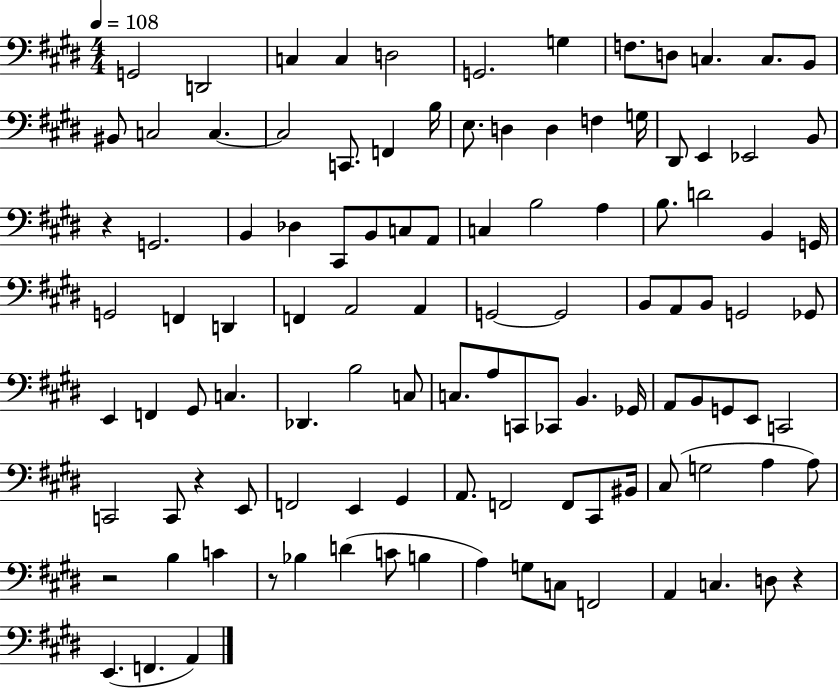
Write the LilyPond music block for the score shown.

{
  \clef bass
  \numericTimeSignature
  \time 4/4
  \key e \major
  \tempo 4 = 108
  g,2 d,2 | c4 c4 d2 | g,2. g4 | f8. d8 c4. c8. b,8 | \break bis,8 c2 c4.~ | c2 c,8. f,4 b16 | e8. d4 d4 f4 g16 | dis,8 e,4 ees,2 b,8 | \break r4 g,2. | b,4 des4 cis,8 b,8 c8 a,8 | c4 b2 a4 | b8. d'2 b,4 g,16 | \break g,2 f,4 d,4 | f,4 a,2 a,4 | g,2~ g,2 | b,8 a,8 b,8 g,2 ges,8 | \break e,4 f,4 gis,8 c4. | des,4. b2 c8 | c8. a8 c,8 ces,8 b,4. ges,16 | a,8 b,8 g,8 e,8 c,2 | \break c,2 c,8 r4 e,8 | f,2 e,4 gis,4 | a,8. f,2 f,8 cis,8 bis,16 | cis8( g2 a4 a8) | \break r2 b4 c'4 | r8 bes4 d'4( c'8 b4 | a4) g8 c8 f,2 | a,4 c4. d8 r4 | \break e,4.( f,4. a,4) | \bar "|."
}